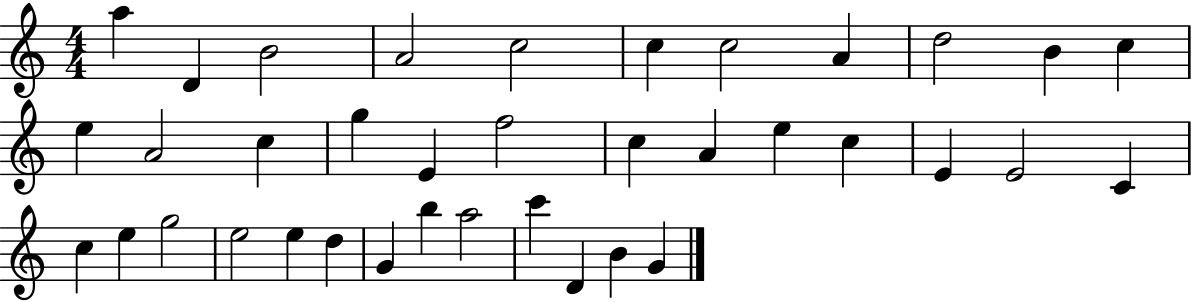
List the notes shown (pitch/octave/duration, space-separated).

A5/q D4/q B4/h A4/h C5/h C5/q C5/h A4/q D5/h B4/q C5/q E5/q A4/h C5/q G5/q E4/q F5/h C5/q A4/q E5/q C5/q E4/q E4/h C4/q C5/q E5/q G5/h E5/h E5/q D5/q G4/q B5/q A5/h C6/q D4/q B4/q G4/q